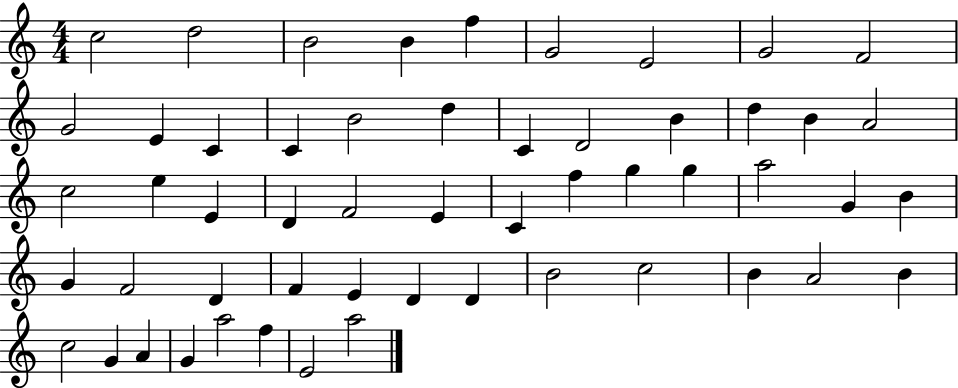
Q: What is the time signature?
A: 4/4